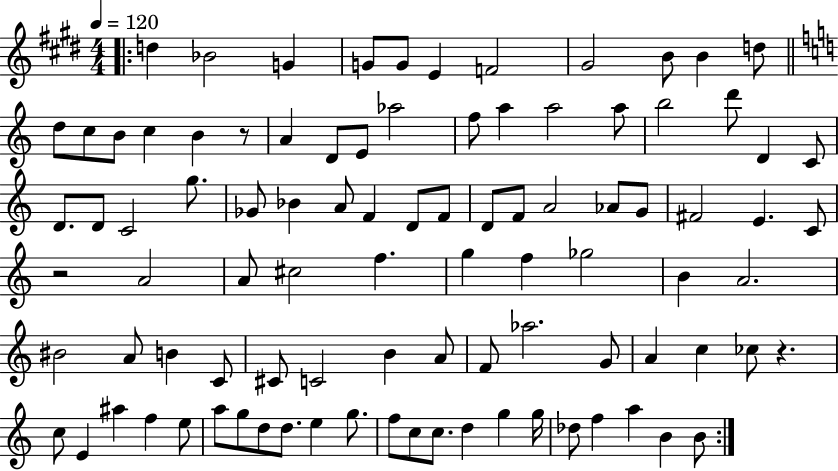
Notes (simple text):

D5/q Bb4/h G4/q G4/e G4/e E4/q F4/h G#4/h B4/e B4/q D5/e D5/e C5/e B4/e C5/q B4/q R/e A4/q D4/e E4/e Ab5/h F5/e A5/q A5/h A5/e B5/h D6/e D4/q C4/e D4/e. D4/e C4/h G5/e. Gb4/e Bb4/q A4/e F4/q D4/e F4/e D4/e F4/e A4/h Ab4/e G4/e F#4/h E4/q. C4/e R/h A4/h A4/e C#5/h F5/q. G5/q F5/q Gb5/h B4/q A4/h. B#4/h A4/e B4/q C4/e C#4/e C4/h B4/q A4/e F4/e Ab5/h. G4/e A4/q C5/q Cb5/e R/q. C5/e E4/q A#5/q F5/q E5/e A5/e G5/e D5/e D5/e. E5/q G5/e. F5/e C5/e C5/e. D5/q G5/q G5/s Db5/e F5/q A5/q B4/q B4/e